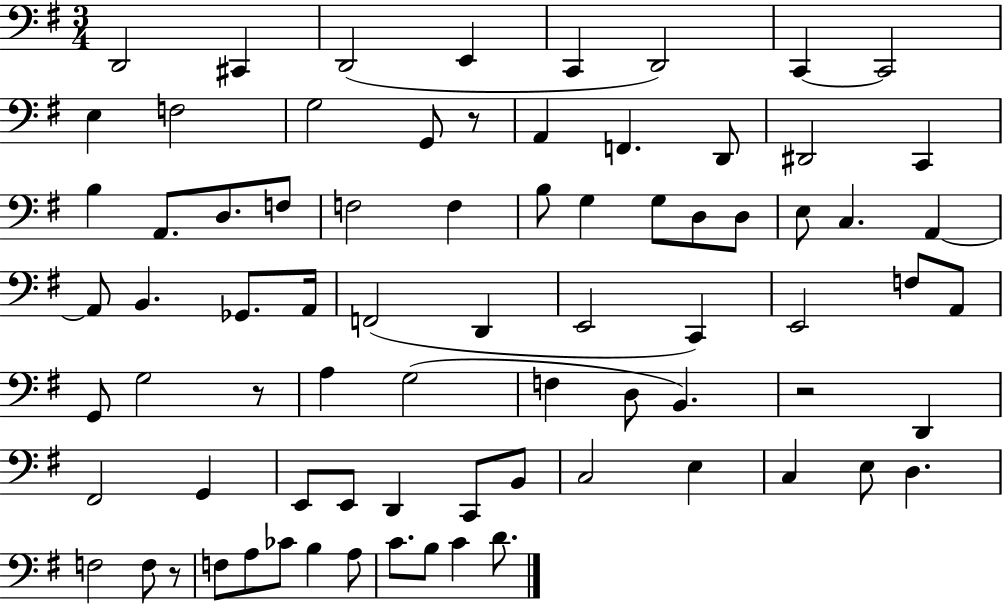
D2/h C#2/q D2/h E2/q C2/q D2/h C2/q C2/h E3/q F3/h G3/h G2/e R/e A2/q F2/q. D2/e D#2/h C2/q B3/q A2/e. D3/e. F3/e F3/h F3/q B3/e G3/q G3/e D3/e D3/e E3/e C3/q. A2/q A2/e B2/q. Gb2/e. A2/s F2/h D2/q E2/h C2/q E2/h F3/e A2/e G2/e G3/h R/e A3/q G3/h F3/q D3/e B2/q. R/h D2/q F#2/h G2/q E2/e E2/e D2/q C2/e B2/e C3/h E3/q C3/q E3/e D3/q. F3/h F3/e R/e F3/e A3/e Cb4/e B3/q A3/e C4/e. B3/e C4/q D4/e.